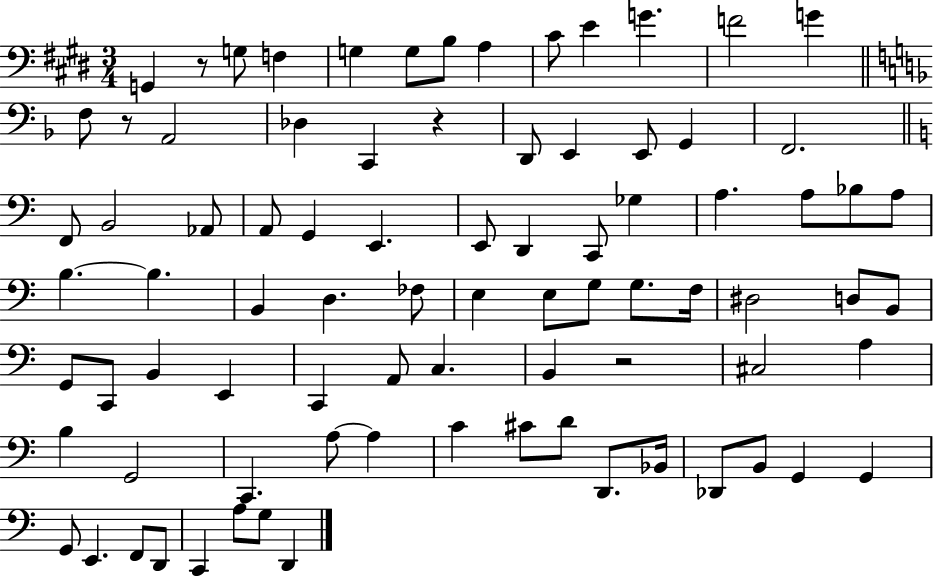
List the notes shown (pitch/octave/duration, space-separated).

G2/q R/e G3/e F3/q G3/q G3/e B3/e A3/q C#4/e E4/q G4/q. F4/h G4/q F3/e R/e A2/h Db3/q C2/q R/q D2/e E2/q E2/e G2/q F2/h. F2/e B2/h Ab2/e A2/e G2/q E2/q. E2/e D2/q C2/e Gb3/q A3/q. A3/e Bb3/e A3/e B3/q. B3/q. B2/q D3/q. Fb3/e E3/q E3/e G3/e G3/e. F3/s D#3/h D3/e B2/e G2/e C2/e B2/q E2/q C2/q A2/e C3/q. B2/q R/h C#3/h A3/q B3/q G2/h C2/q. A3/e A3/q C4/q C#4/e D4/e D2/e. Bb2/s Db2/e B2/e G2/q G2/q G2/e E2/q. F2/e D2/e C2/q A3/e G3/e D2/q